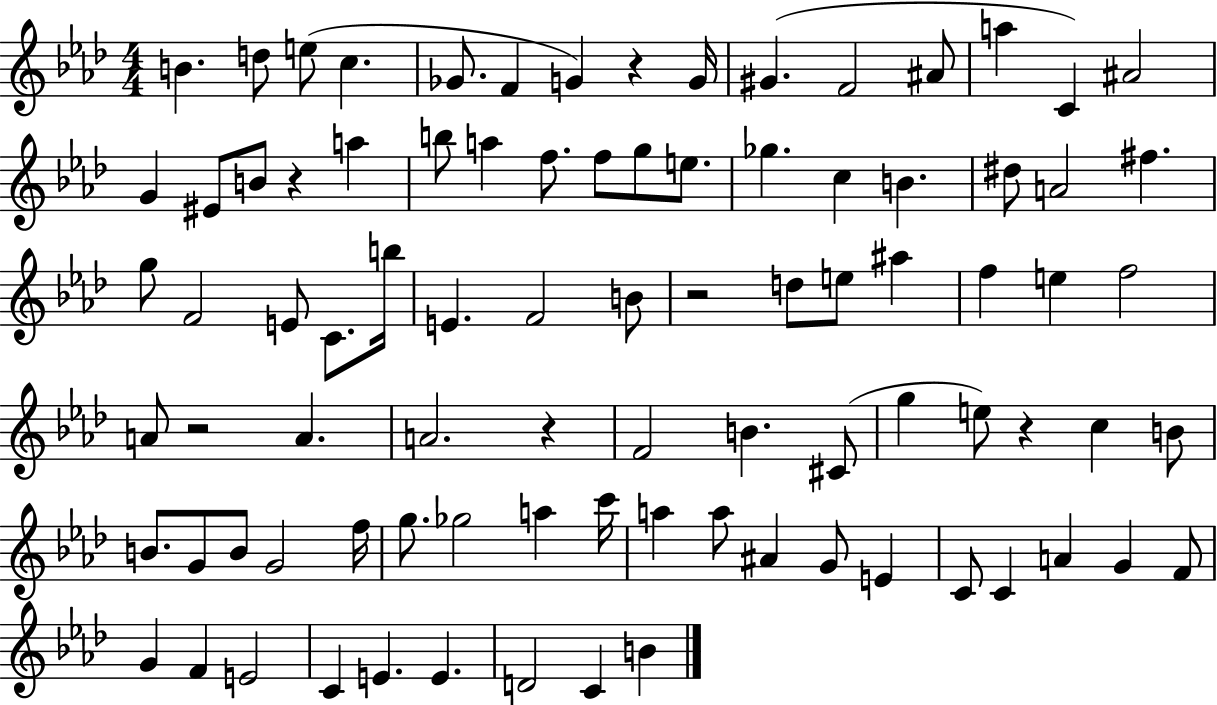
B4/q. D5/e E5/e C5/q. Gb4/e. F4/q G4/q R/q G4/s G#4/q. F4/h A#4/e A5/q C4/q A#4/h G4/q E#4/e B4/e R/q A5/q B5/e A5/q F5/e. F5/e G5/e E5/e. Gb5/q. C5/q B4/q. D#5/e A4/h F#5/q. G5/e F4/h E4/e C4/e. B5/s E4/q. F4/h B4/e R/h D5/e E5/e A#5/q F5/q E5/q F5/h A4/e R/h A4/q. A4/h. R/q F4/h B4/q. C#4/e G5/q E5/e R/q C5/q B4/e B4/e. G4/e B4/e G4/h F5/s G5/e. Gb5/h A5/q C6/s A5/q A5/e A#4/q G4/e E4/q C4/e C4/q A4/q G4/q F4/e G4/q F4/q E4/h C4/q E4/q. E4/q. D4/h C4/q B4/q